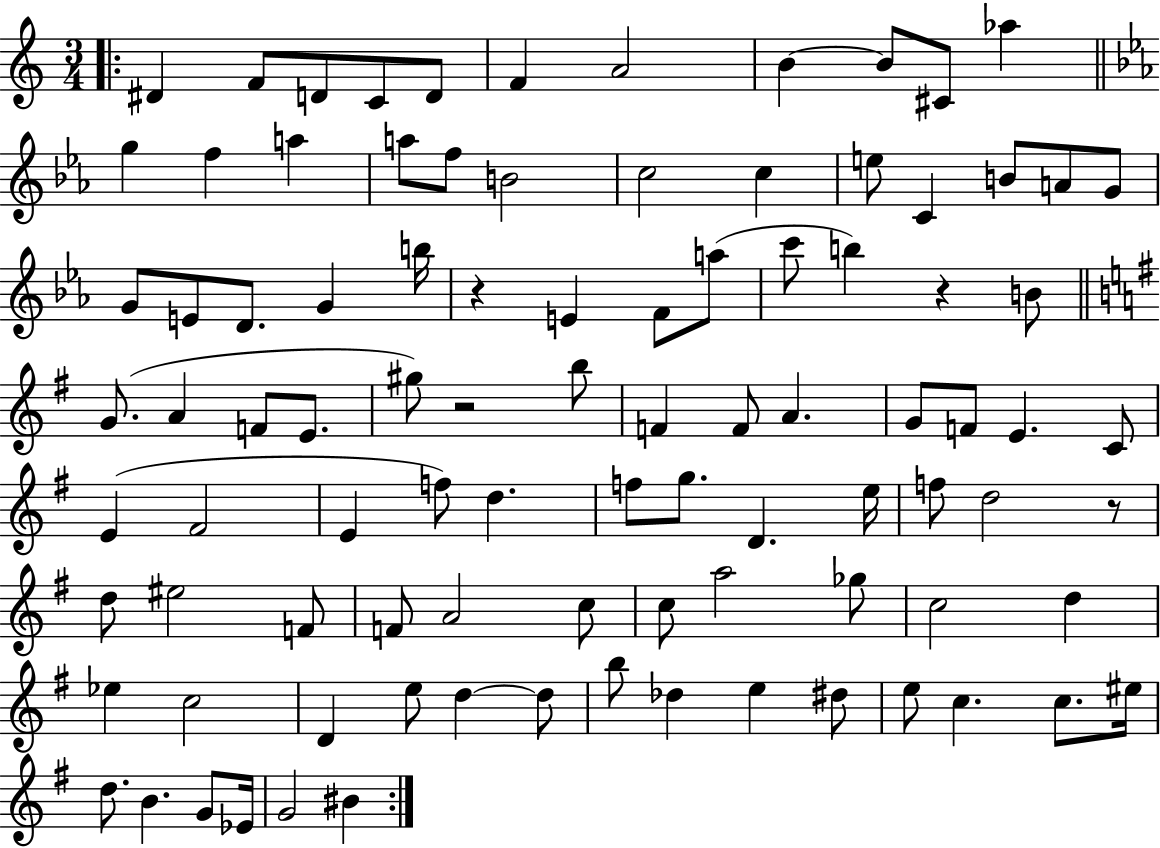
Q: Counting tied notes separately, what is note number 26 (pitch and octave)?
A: E4